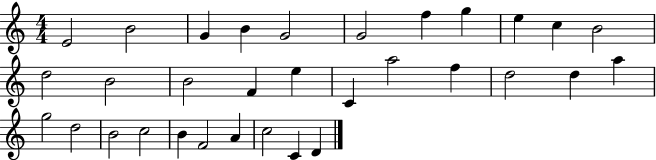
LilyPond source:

{
  \clef treble
  \numericTimeSignature
  \time 4/4
  \key c \major
  e'2 b'2 | g'4 b'4 g'2 | g'2 f''4 g''4 | e''4 c''4 b'2 | \break d''2 b'2 | b'2 f'4 e''4 | c'4 a''2 f''4 | d''2 d''4 a''4 | \break g''2 d''2 | b'2 c''2 | b'4 f'2 a'4 | c''2 c'4 d'4 | \break \bar "|."
}